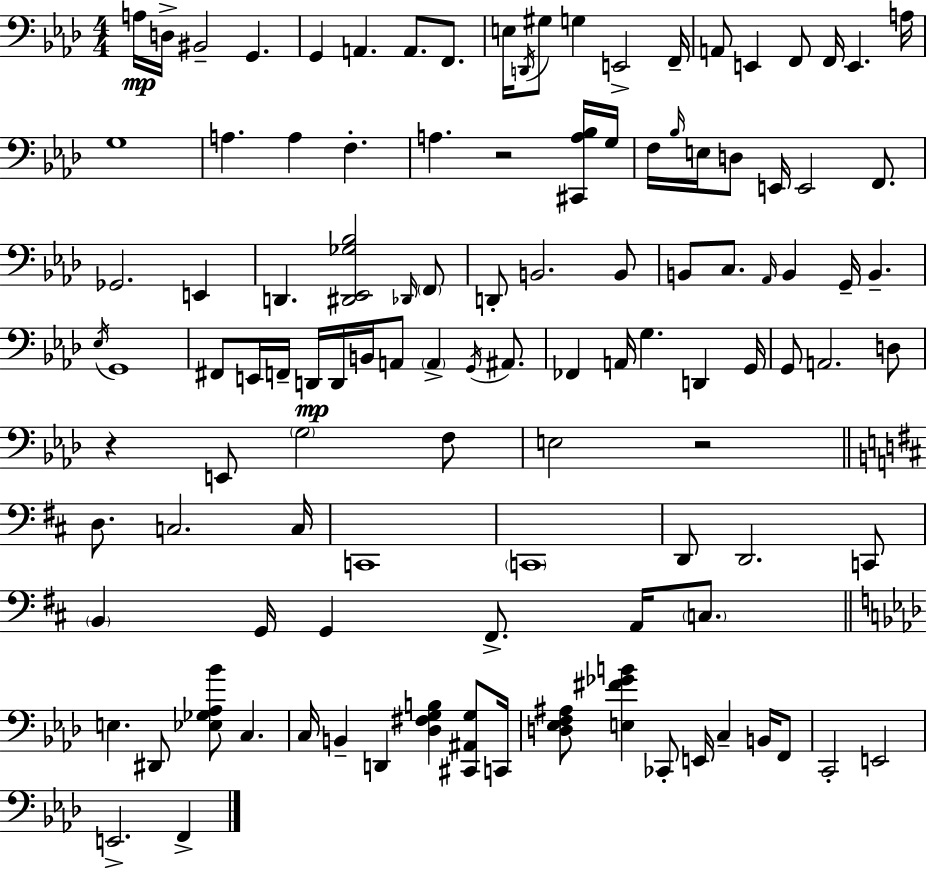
X:1
T:
M:4/4
L:1/8
K:Fm clef=bass
!mp!=A,/2 !accent!=D,/2 !tenuto!^B,,4 G,,3 | G,,2 =A,,3 =A,,3/2 F,,3/2 | =E,/2 {/=D,,/2} ^G, =G,2 !accent!=E,,4 !tenuto!F,,/2 | =A,, =E,,2 F,, F,,/2 =E,,3 =A,/2 |
G,8 | =A,3 =A,2 .F,3 | =A,3 z4 [^C,,=A,B,]/2 G,/2 | F,/2 {B,/2} =E,/2 =D, =E,,/2 =E,,4 F,,3/2 |
_G,,6 =E,,2 | =D,,3 [^D,,E,,_G,B,]4 {_D,,/2} F,, | .=D,, =B,,6 =B,, | =B,, C,3/2 {A,,/2} =B,,2 !tenuto!G,,/2 !tenuto!=B,,3 |
{/E,/2} G,,8 | ^F,, =E,,/2 !tenuto!=F,,/2 !mp!=D,,/2 =D,,/2 =B,,/2 =A,, !accent!=A,,2 {/G,,/2} ^A,,3/2 | _F,,2 =A,,/2 G,3 =D,,2 G,,/2 | G,, =A,,6 =D, |
z2 =E,, G,4 F, | =E,4 z4 ||
K:Bm clef=bass
D,3/2 =C,6 =C,/2 | =C,,8 | =C,,8 | D,, D,,6 =C,, |
B,,2 G,,/2 G,,2 !accent!F,,3/2 A,,/2 =C,3/2 ||
K:Ab clef=bass
=E,3 ^D,, [_E,_G,A,B] C,3 | C,/2 !tenuto!=B,,2 =D,,2 [_D,^F,G,=B,]2 [^C,,^A,,G,] =C,,/2 | [=D,E,F,^A,] [=E,^F_G=B]2 ._C,, =E,,/2 !tenuto!=C,2 =B,,/2 =F,, | .C,,4 =E,,4 |
!accent!=E,,6 !accent!F,,2 |]